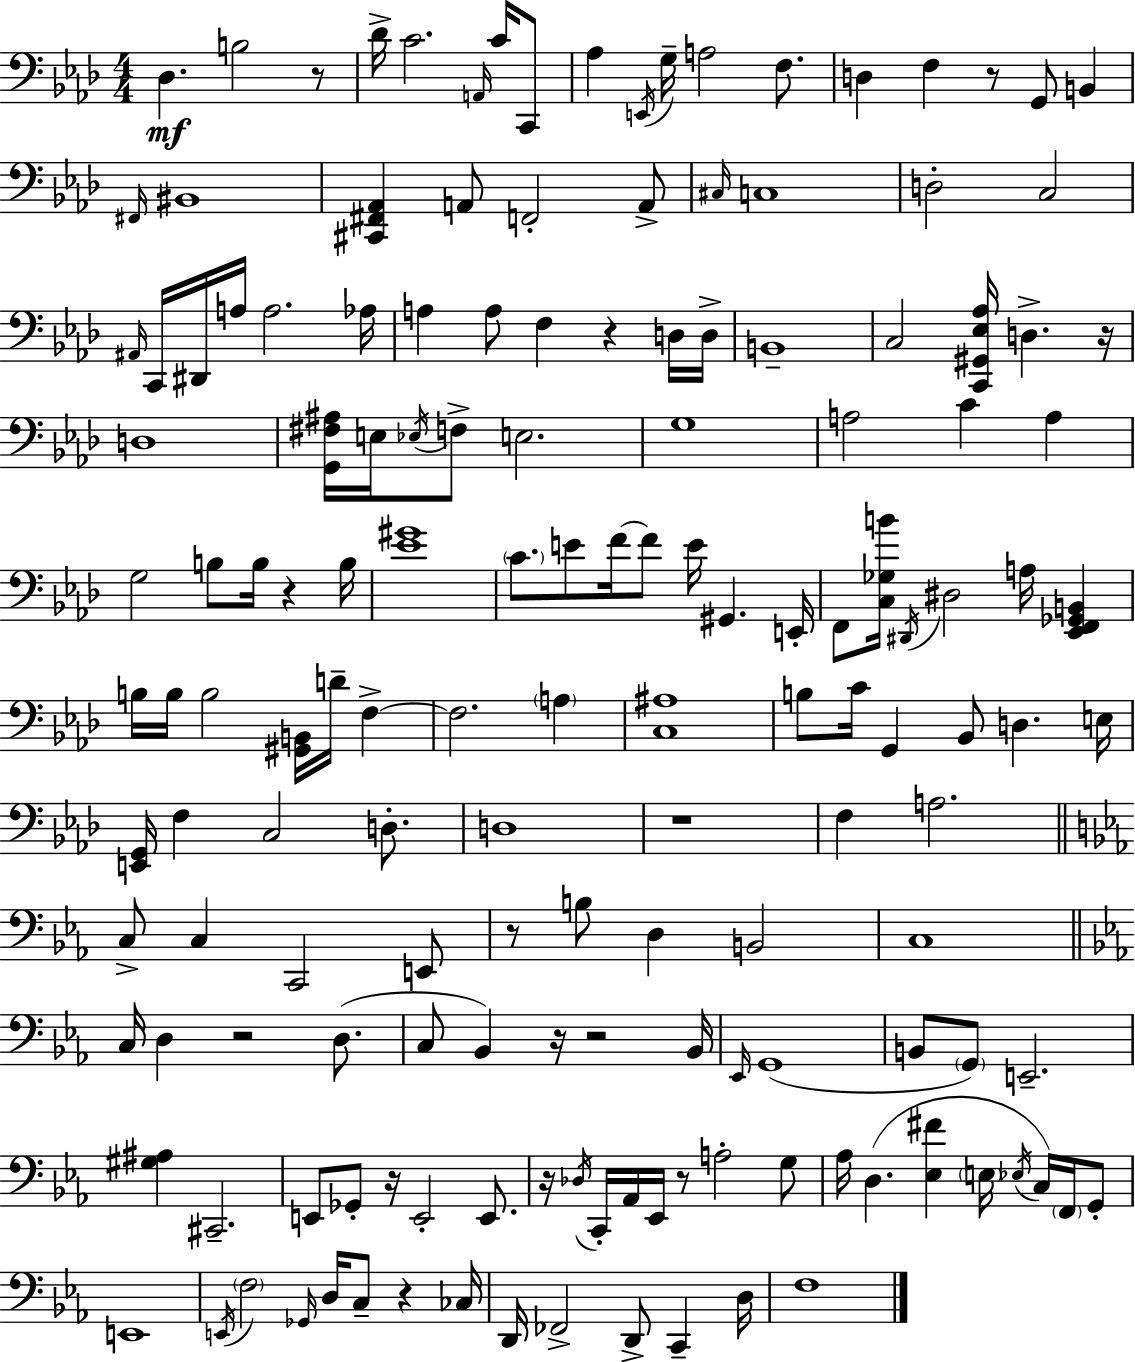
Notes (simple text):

Db3/q. B3/h R/e Db4/s C4/h. {A2/s} C4/s C2/e Ab3/q {E2/s} G3/s A3/h F3/e. D3/q F3/q R/e G2/e B2/q {F#2/s} B#2/w [C#2,F#2,Ab2]/q A2/e F2/h A2/e {C#3/s} C3/w D3/h C3/h {A#2/s} C2/s D#2/s A3/s A3/h. Ab3/s A3/q A3/e F3/q R/q D3/s D3/s B2/w C3/h [C2,G#2,Eb3,Ab3]/s D3/q. R/s D3/w [G2,F#3,A#3]/s E3/s {Eb3/s} F3/e E3/h. G3/w A3/h C4/q A3/q G3/h B3/e B3/s R/q B3/s [Eb4,G#4]/w C4/e. E4/e F4/s F4/e E4/s G#2/q. E2/s F2/e [C3,Gb3,B4]/s {D#2/s} D#3/h A3/s [Eb2,F2,Gb2,B2]/q B3/s B3/s B3/h [G#2,B2]/s D4/s F3/q F3/h. A3/q [C3,A#3]/w B3/e C4/s G2/q Bb2/e D3/q. E3/s [E2,G2]/s F3/q C3/h D3/e. D3/w R/w F3/q A3/h. C3/e C3/q C2/h E2/e R/e B3/e D3/q B2/h C3/w C3/s D3/q R/h D3/e. C3/e Bb2/q R/s R/h Bb2/s {Eb2/s} G2/w B2/e G2/e E2/h. [G#3,A#3]/q C#2/h. E2/e Gb2/e R/s E2/h E2/e. R/s {Db3/s} C2/s Ab2/s Eb2/s R/e A3/h G3/e Ab3/s D3/q. [Eb3,F#4]/q E3/s {Eb3/s} C3/s F2/s G2/e E2/w {E2/s} F3/h {Gb2/s} D3/s C3/e R/q Cb3/s D2/s Fb2/h D2/e C2/q D3/s F3/w